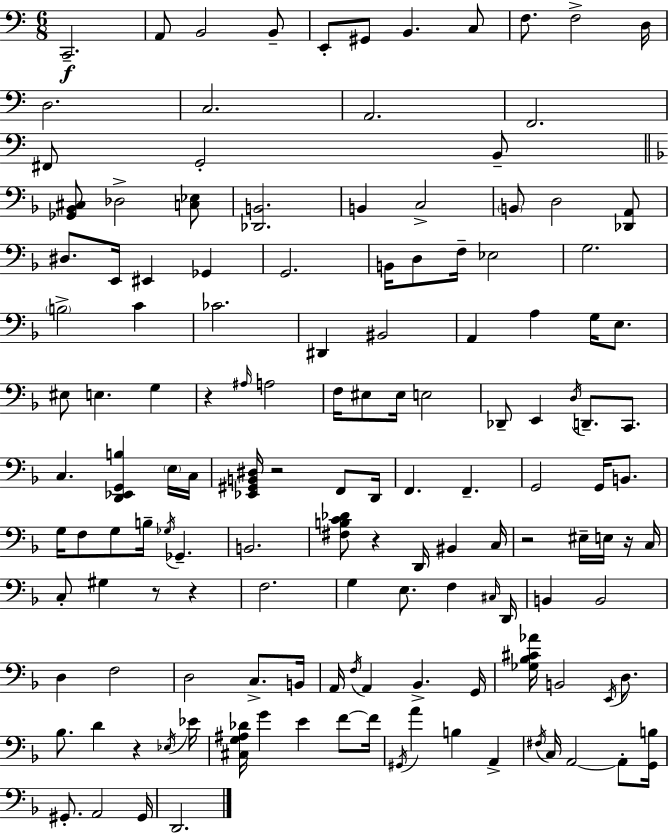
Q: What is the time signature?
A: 6/8